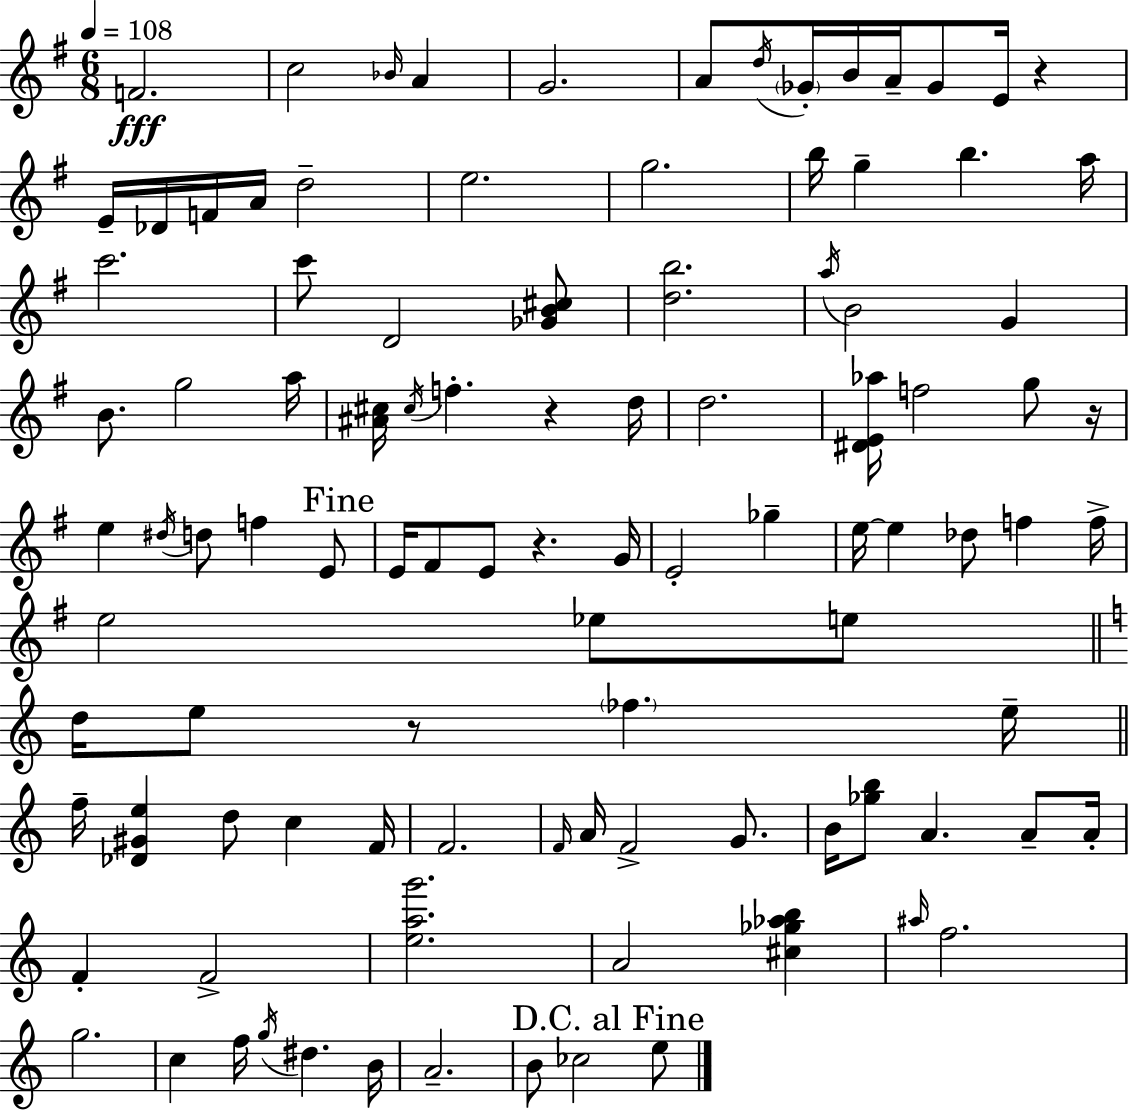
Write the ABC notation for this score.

X:1
T:
M:6/8
L:1/8
Q:1/4=108
K:Em
!fff!=F6 | c4 {_B/2} A2 | G6 | A {/d/2} ._G/2 B/2 !tenuto!A/2 _G E/2 z2 |
!tenuto!E/2 _D/2 =F/2 A/2 !tenuto!=d4 | e6 | g6 | b/2 !tenuto!g2 b3 a/2 |
c'6 | c' D4 [_GB^c] | [db]6 | {/a/2} B4 G2 |
B3/2 g4 a/2 | [^A^c]/2 {/^c/2} .=f3 z2 d/2 | d6 | [^DE_a]/2 =f4 g z/2 |
e2 {/^d/2} =d =f2 E "^Fine"| E/2 F E z3 G/2 | .E4 !tenuto!_g2 | e/2- e2 _d =f2 !accent!=f/2 |
e4 _e =e ||
K:C
d/2 e z _f3 !tenuto!e/2 ||
K:Am
!tenuto!f/2 [_D^Ge]2 =d c2 F/2 | F6 | {F/2} A/2 !accent!F4 G3/2 | B/2 [_gb] A3 !tenuto!A .A/2 |
.F2 !accent!F4 | [eag']6 | A4 [^c_g_ab]2 | {^a/2} f6 |
g6 | c2 f/2 {/g/2} ^d3 B/2 | !tenuto!A6 | B _c4 e "^D.C. al Fine"|]